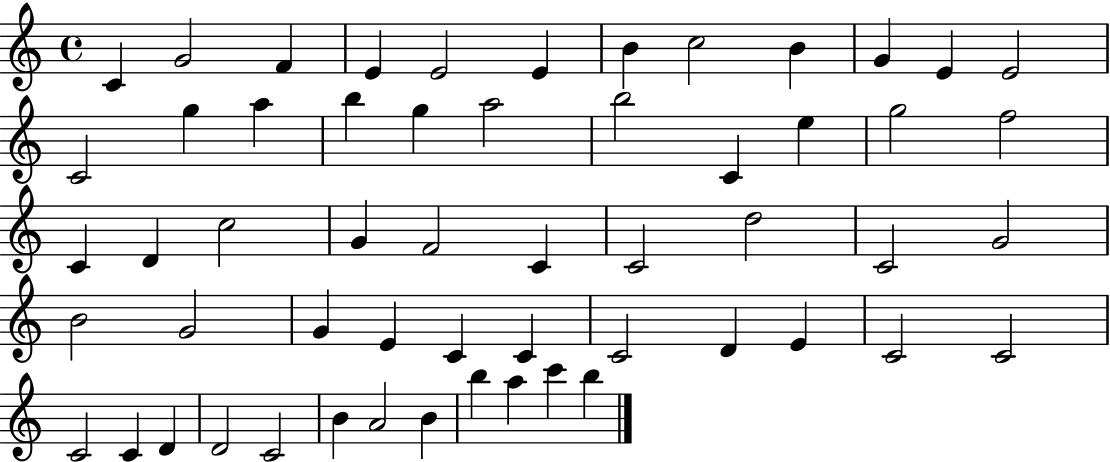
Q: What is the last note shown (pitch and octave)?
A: B5